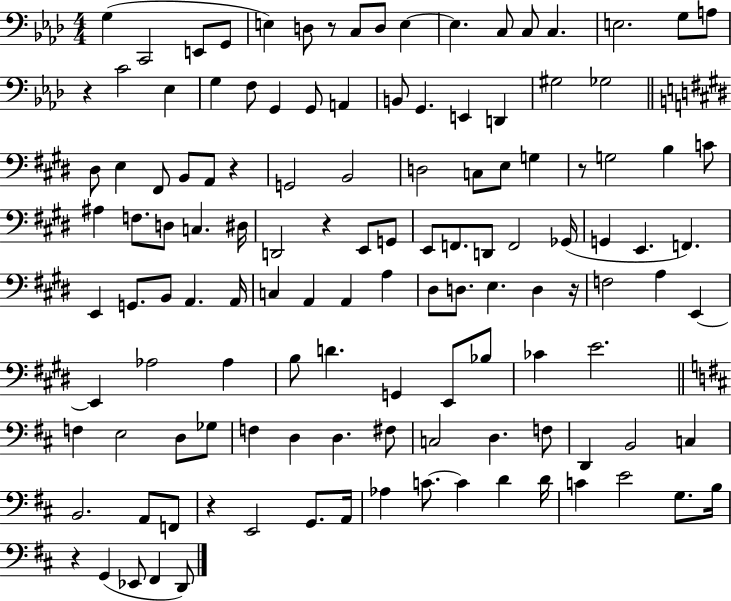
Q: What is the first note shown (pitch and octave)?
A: G3